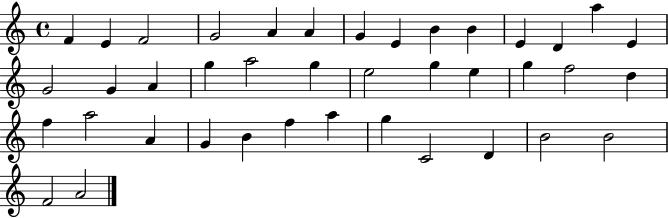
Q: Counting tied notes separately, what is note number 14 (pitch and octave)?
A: E4